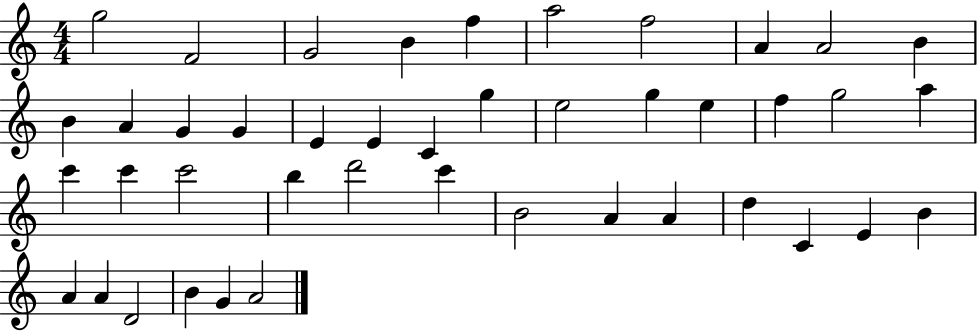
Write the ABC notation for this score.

X:1
T:
M:4/4
L:1/8
K:C
g4 F4 | G4 B2 f2 | a4 f4 | A2 A4 B2 |
B2 A2 G2 G2 | E2 E2 C2 g2 | e4 g2 e2 | f2 g4 a2 |
c'2 c'2 c'4 | b2 d'4 c'2 | B4 A2 A2 | d2 C2 E2 B2 |
A2 A2 D4 | B2 G2 A4 |]